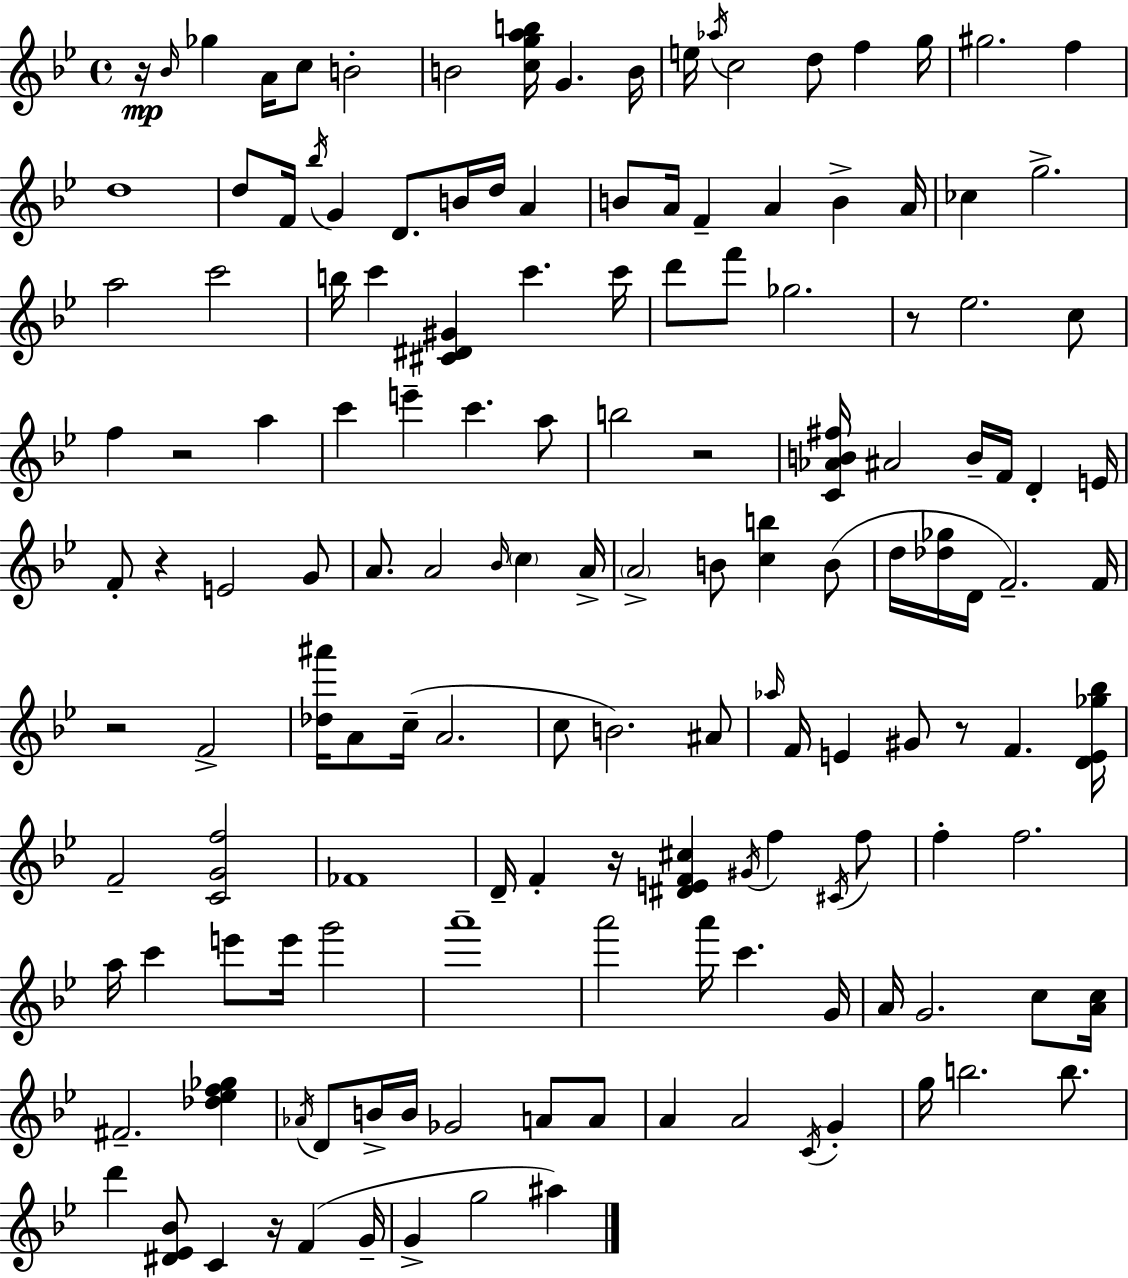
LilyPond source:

{
  \clef treble
  \time 4/4
  \defaultTimeSignature
  \key bes \major
  r16\mp \grace { bes'16 } ges''4 a'16 c''8 b'2-. | b'2 <c'' g'' a'' b''>16 g'4. b'16 | e''16 \acciaccatura { aes''16 } c''2 d''8 f''4 g''16 | gis''2. f''4 | \break d''1 | d''8 f'16 \acciaccatura { bes''16 } g'4 d'8. b'16 d''16 a'4 | b'8 a'16 f'4-- a'4 b'4-> a'16 | ces''4 g''2.-> | \break a''2 c'''2 | b''16 c'''4 <cis' dis' gis'>4 c'''4. c'''16 | d'''8 f'''8 ges''2. | r8 ees''2. c''8 | \break f''4 r2 a''4 | c'''4 e'''4-- c'''4. a''8 | b''2 r2 | <c' aes' b' fis''>16 ais'2 b'16-- f'16 d'4-. e'16 | \break f'8-. r4 e'2 g'8 | a'8. a'2 \grace { bes'16 } \parenthesize c''4 a'16-> | \parenthesize a'2-> b'8 <c'' b''>4 b'8( | d''16 <des'' ges''>16 d'16 f'2.--) f'16 | \break r2 f'2-> | <des'' ais'''>16 a'8 c''16--( a'2. | c''8 b'2.) ais'8 | \grace { aes''16 } f'16 e'4 gis'8 r8 f'4. <d' e' ges'' bes''>16 | \break f'2-- <c' g' f''>2 | fes'1 | d'16-- f'4-. r16 <dis' e' f' cis''>4 \acciaccatura { gis'16 } f''4 \acciaccatura { cis'16 } f''8 | f''4-. f''2. | \break a''16 c'''4 e'''8 e'''16 g'''2 | a'''1-- | a'''2 a'''16 c'''4. g'16 | a'16 g'2. c''8 <a' c''>16 | \break fis'2.-- <des'' ees'' f'' ges''>4 | \acciaccatura { aes'16 } d'8 b'16-> b'16 ges'2 a'8 a'8 | a'4 a'2 \acciaccatura { c'16 } g'4-. | g''16 b''2. b''8. | \break d'''4 <dis' ees' bes'>8 c'4 r16 f'4( g'16-- | g'4-> g''2 ais''4) | \bar "|."
}